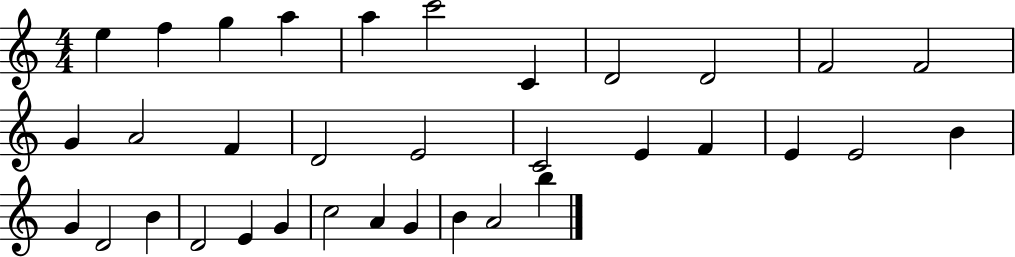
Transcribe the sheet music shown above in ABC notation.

X:1
T:
M:4/4
L:1/8
K:C
e2 f2 g2 a2 | a2 c'4 C2 | D4 D4 | F4 F4 |
G2 A4 F2 | D4 E4 | C4 E2 F2 | E2 E4 B2 |
G2 D4 B2 | D4 E2 G2 | c4 A2 G2 | B2 A4 b2 |]